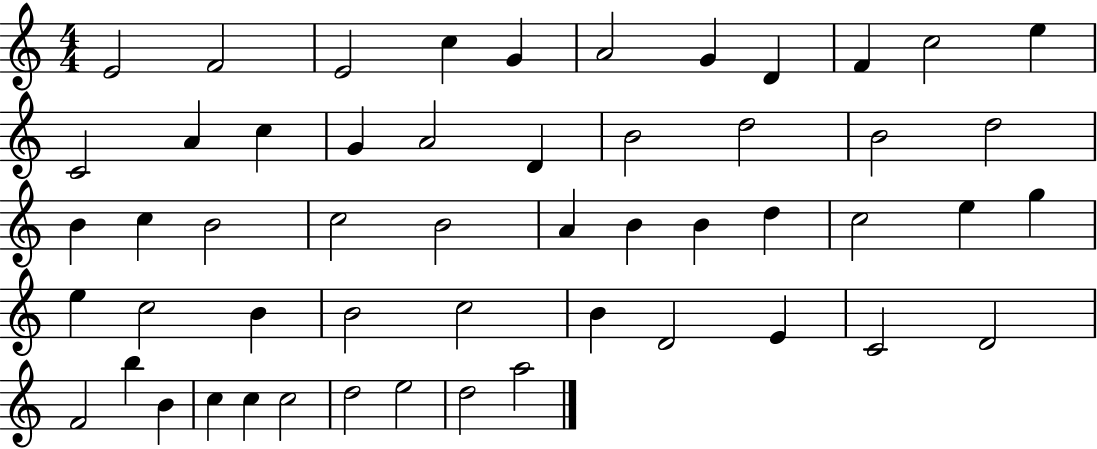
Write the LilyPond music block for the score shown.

{
  \clef treble
  \numericTimeSignature
  \time 4/4
  \key c \major
  e'2 f'2 | e'2 c''4 g'4 | a'2 g'4 d'4 | f'4 c''2 e''4 | \break c'2 a'4 c''4 | g'4 a'2 d'4 | b'2 d''2 | b'2 d''2 | \break b'4 c''4 b'2 | c''2 b'2 | a'4 b'4 b'4 d''4 | c''2 e''4 g''4 | \break e''4 c''2 b'4 | b'2 c''2 | b'4 d'2 e'4 | c'2 d'2 | \break f'2 b''4 b'4 | c''4 c''4 c''2 | d''2 e''2 | d''2 a''2 | \break \bar "|."
}